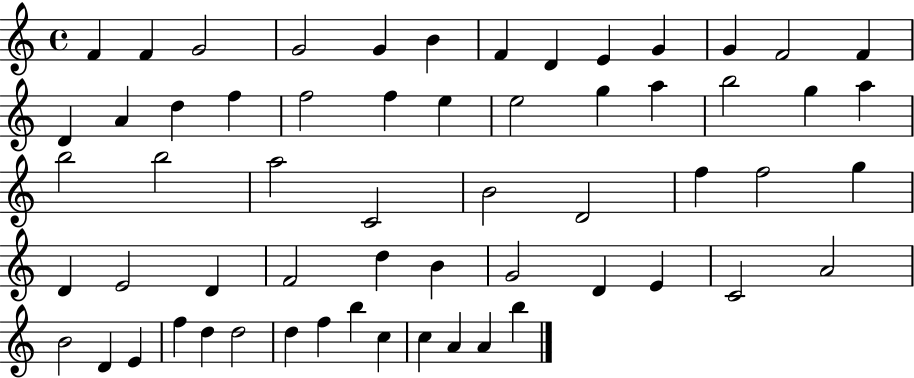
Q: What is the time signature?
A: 4/4